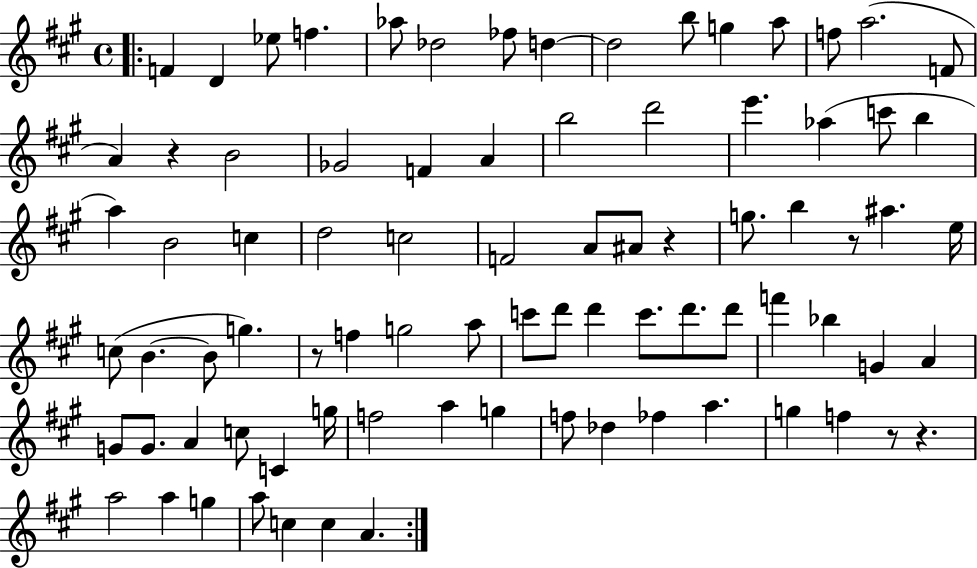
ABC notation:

X:1
T:
M:C
L:1/8
K:A
|: =F2 D2 _e =f3 | _a _d4 _f =d2- | d4 b =g2 a | =f (a6 =F |
A2) z2 B4 | _G4 =F2 A2 | b4 d'4 | e'3 (_a2 =c' b2 |
a2) B4 =c2 | d4 =c4 | =F4 A ^A z2 | =g3/2 b2 z ^a3 e/2 |
(=c B3- B =g3) | z =f2 =g4 a | =c' d' d'2 =c'3/2 d'3/2 d' | =f'2 _b2 =G2 A2 |
=G =G3/2 A2 =c =C2 =g/2 | =f4 a2 =g2 | =f _d2 _f2 a3 | =g2 =f2 z z3 |
a4 a2 =g2 | a =c2 =c2 A3 :|